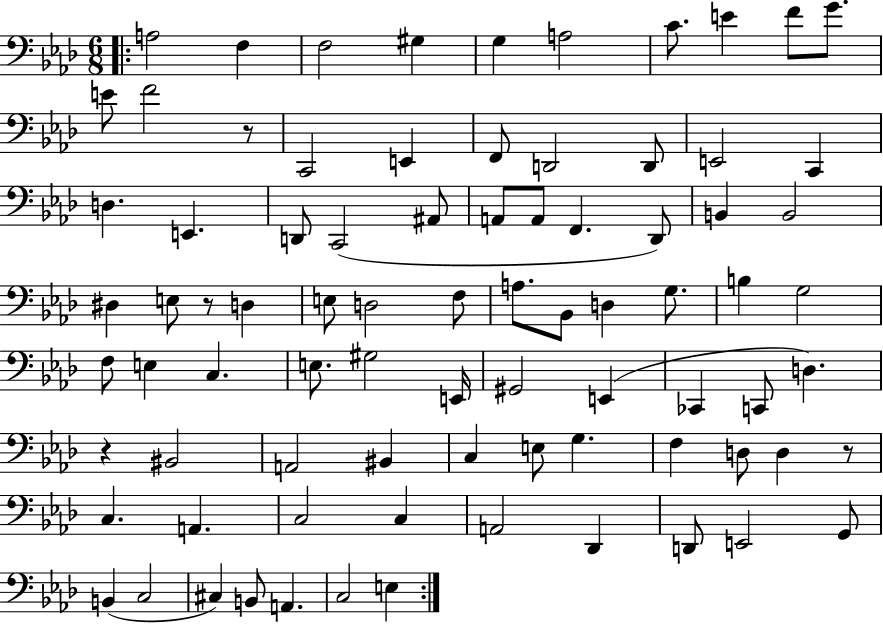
X:1
T:
M:6/8
L:1/8
K:Ab clef=bass
|: =A,4 F,2 | F,4 ^G,2 | G,2 =A,4 | C3/2 =E2 F G3/2 |
=E F4 z | C,,4 =E,,2 | F,, =D,,4 =D,, | =E,,4 C,,2 |
=D,3 =E,,3 | =D,, (C,,4 ^A,, | =A,, =A,, F,,3 D,,) | =B,,2 =B,,4 |
^D,2 =E, z =D,2 | =E, =D,4 F, | =A,3/2 B,, =D,2 G,3/2 | =B,2 G,4 |
F, =E,2 C,3 | =E,3/2 ^G,4 =E,,/2 | ^G,,4 (=E,,2 | _C,,2 =C,, =D,3) |
z2 ^B,,4 | =A,,4 ^B,,2 | C,2 =E, G,3 | F,2 =D, =D,2 z |
C,3 =A,,3 | C,4 C,2 | =A,,4 D,,2 | =D,, =E,,4 G,, |
(=B,,2 C,4 | ^C,2) =B,, =A,,3 | C,4 =E,2 :|